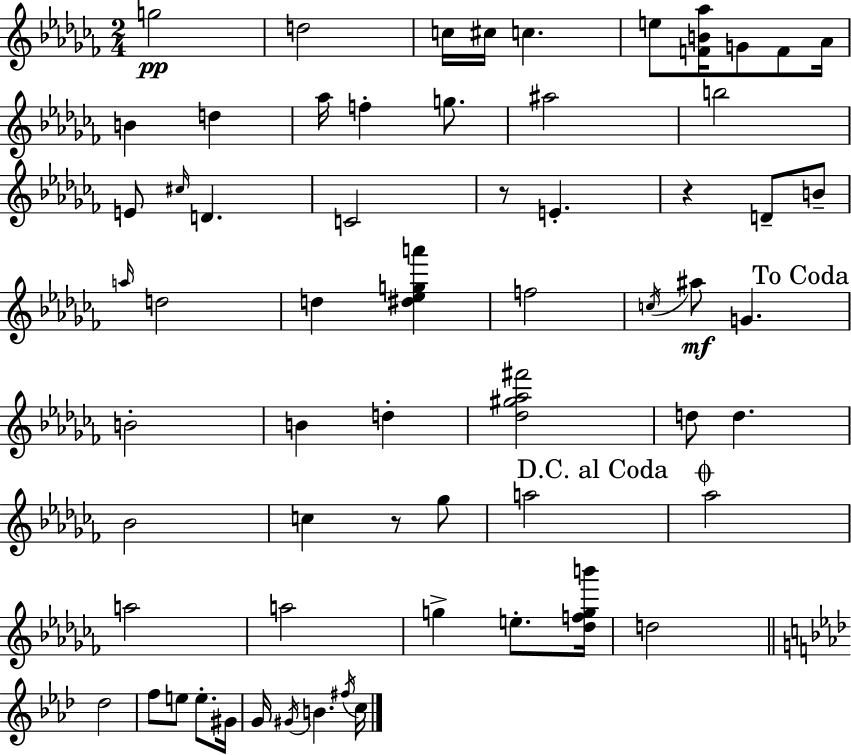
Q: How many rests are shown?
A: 3